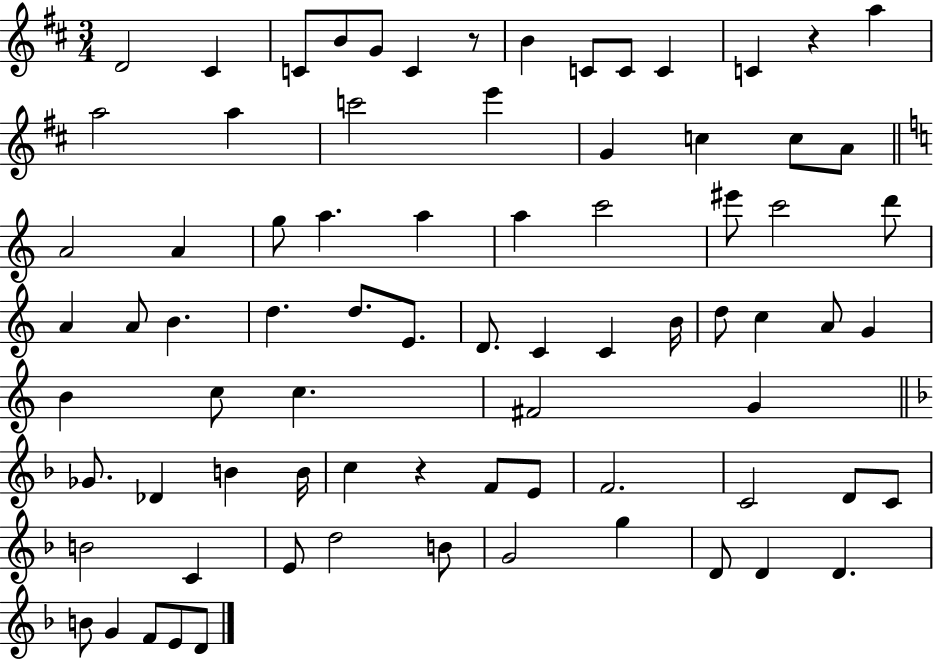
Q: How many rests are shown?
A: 3